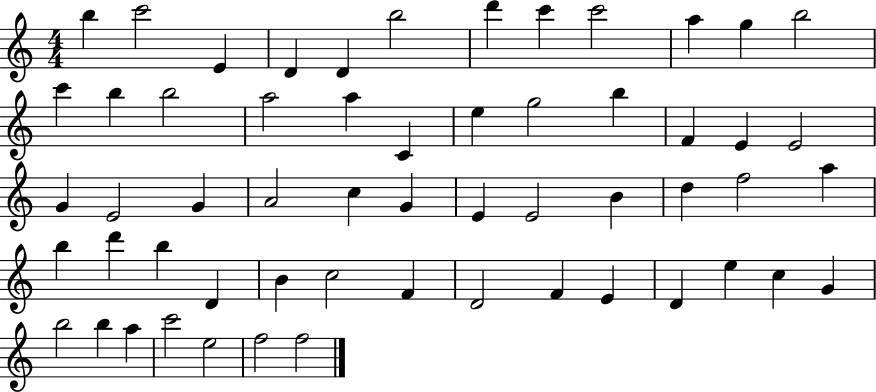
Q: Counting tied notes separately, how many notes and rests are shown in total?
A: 57